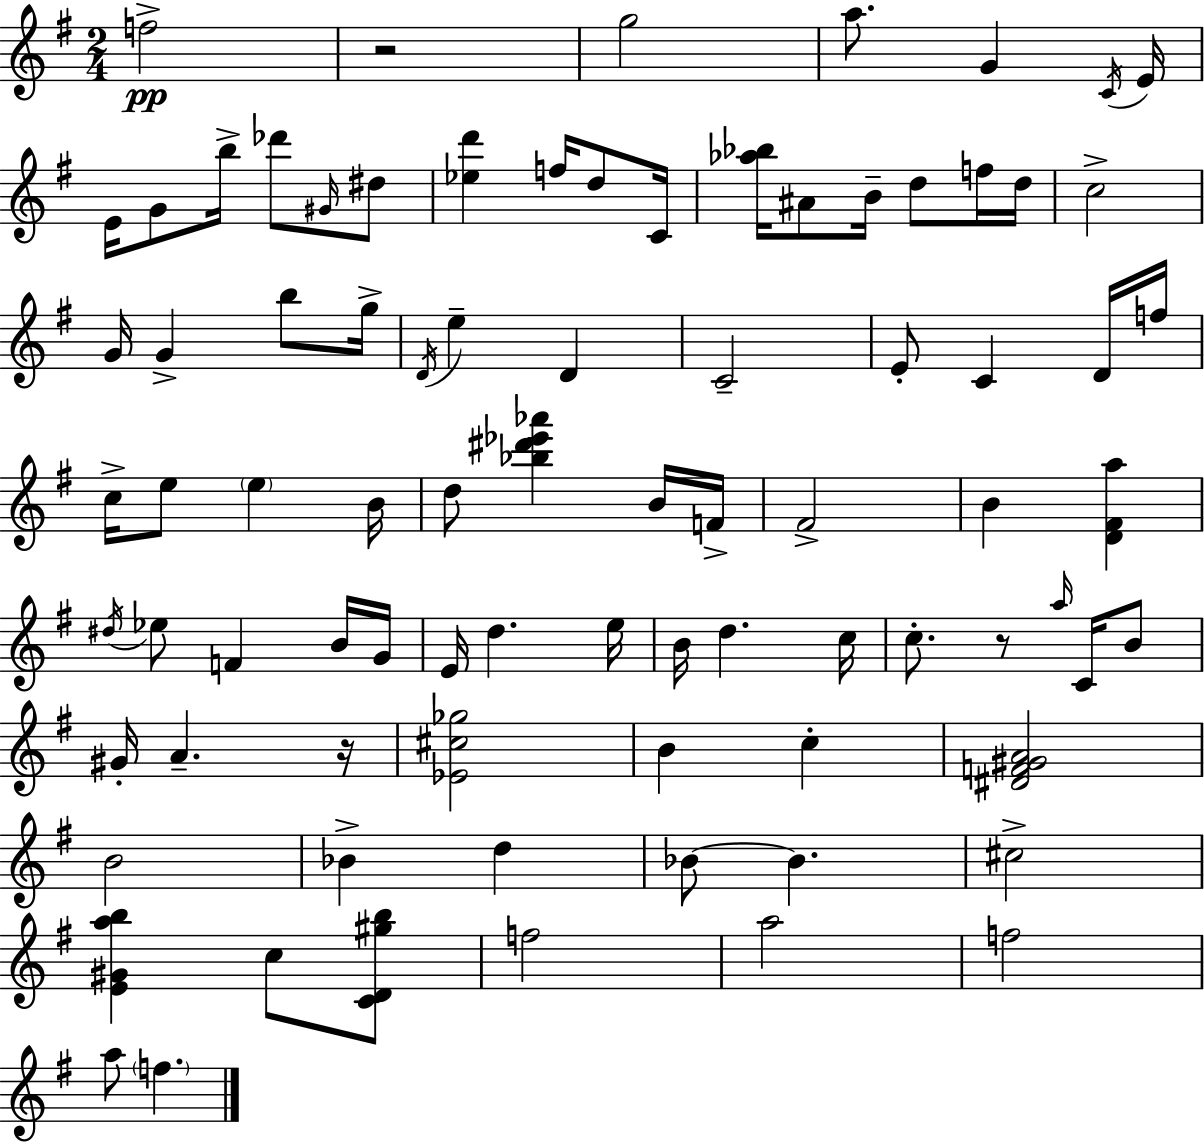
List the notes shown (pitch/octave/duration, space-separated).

F5/h R/h G5/h A5/e. G4/q {C4/s} E4/s E4/s G4/e B5/s Db6/e {G#4/s} D#5/e [Eb5,D6]/q F5/s D5/e C4/s [Ab5,Bb5]/s A#4/e B4/s D5/e F5/s D5/s C5/h G4/s G4/q B5/e G5/s {D4/s} E5/q D4/q C4/h E4/e C4/q D4/s F5/s C5/s E5/e E5/q B4/s D5/e [Bb5,D#6,Eb6,Ab6]/q B4/s F4/s F#4/h B4/q [D4,F#4,A5]/q {D#5/s} Eb5/e F4/q B4/s G4/s E4/s D5/q. E5/s B4/s D5/q. C5/s C5/e. R/e {A5/s} C4/s B4/e G#4/s A4/q. R/s [Eb4,C#5,Gb5]/h B4/q C5/q [D#4,F4,G#4,A4]/h B4/h Bb4/q D5/q Bb4/e Bb4/q. C#5/h [E4,G#4,A5,B5]/q C5/e [C4,D4,G#5,B5]/e F5/h A5/h F5/h A5/e F5/q.